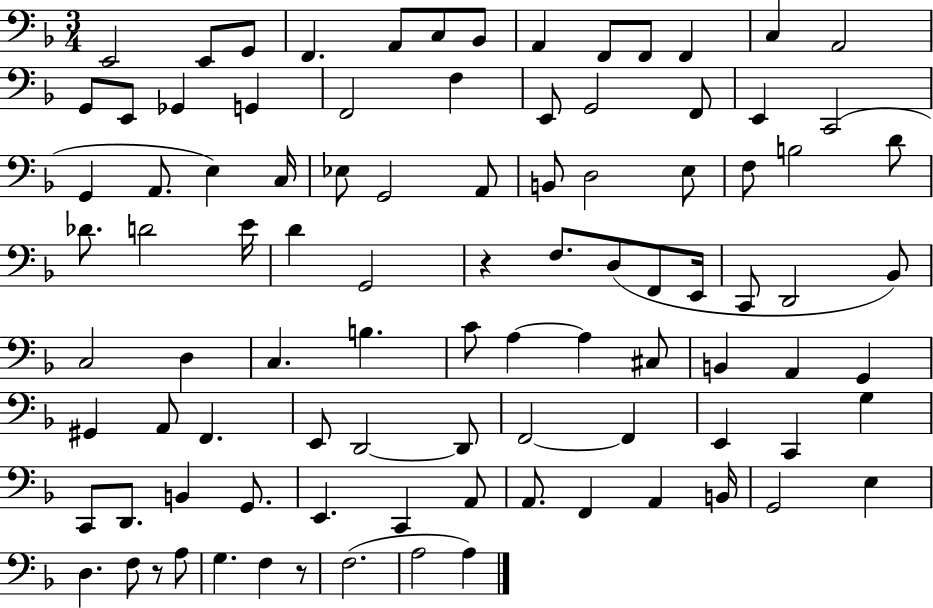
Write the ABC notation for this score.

X:1
T:
M:3/4
L:1/8
K:F clef=bass
E,,4 E,, G,, | F,,3 A,, C, B,, | A,,2 F,, F,, F,,2 | C,2 A,,4 |
G,, E,, _G,,2 =G,,2 | F,,4 F,2 | E,, G,,4 F,, | E,,2 (C,,4 |
G,,2 A,,3/2 E,2) C,/2 | _E, G,,4 A,, | =B,, D,4 E, | F, =B,4 D |
_D3/2 =D4 E/2 | D2 G,,4 | z2 F,3/2 (D, F,, E,,/2 | C,, D,,4 B,,) |
C,4 D,2 | C,3 =B,3 | C A,2- A,2 ^C, | =B,,2 A,,2 G,,2 |
^G,,2 A,, F,,3 | E,, D,,4- D,, | F,,4- F,,2 | E,,2 C,,2 G,2 |
C,, D,,3/2 =B,,2 G,,3/2 | E,,3 C,,2 A,, | A,,3/2 F,,2 A,,2 =B,,/2 | G,,4 E,2 |
D,3 F, z A, | G,3 F,2 z | (F,6 | A,4 A,2) |]